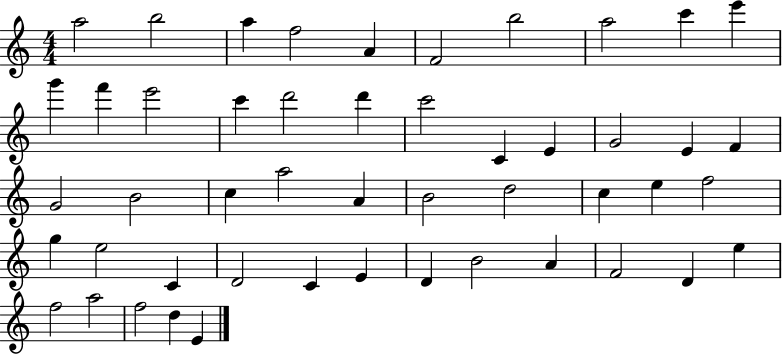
A5/h B5/h A5/q F5/h A4/q F4/h B5/h A5/h C6/q E6/q G6/q F6/q E6/h C6/q D6/h D6/q C6/h C4/q E4/q G4/h E4/q F4/q G4/h B4/h C5/q A5/h A4/q B4/h D5/h C5/q E5/q F5/h G5/q E5/h C4/q D4/h C4/q E4/q D4/q B4/h A4/q F4/h D4/q E5/q F5/h A5/h F5/h D5/q E4/q